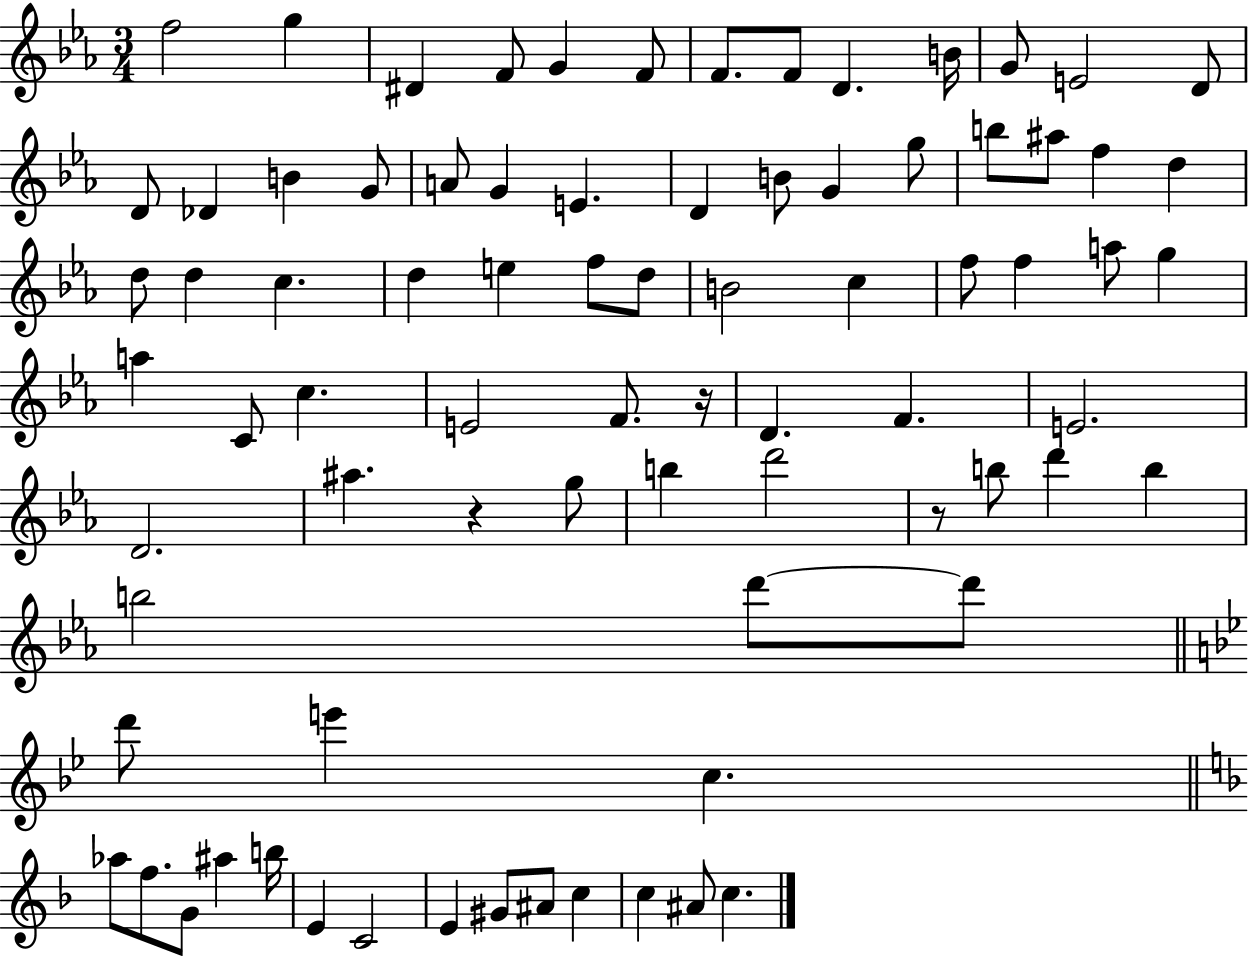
F5/h G5/q D#4/q F4/e G4/q F4/e F4/e. F4/e D4/q. B4/s G4/e E4/h D4/e D4/e Db4/q B4/q G4/e A4/e G4/q E4/q. D4/q B4/e G4/q G5/e B5/e A#5/e F5/q D5/q D5/e D5/q C5/q. D5/q E5/q F5/e D5/e B4/h C5/q F5/e F5/q A5/e G5/q A5/q C4/e C5/q. E4/h F4/e. R/s D4/q. F4/q. E4/h. D4/h. A#5/q. R/q G5/e B5/q D6/h R/e B5/e D6/q B5/q B5/h D6/e D6/e D6/e E6/q C5/q. Ab5/e F5/e. G4/e A#5/q B5/s E4/q C4/h E4/q G#4/e A#4/e C5/q C5/q A#4/e C5/q.